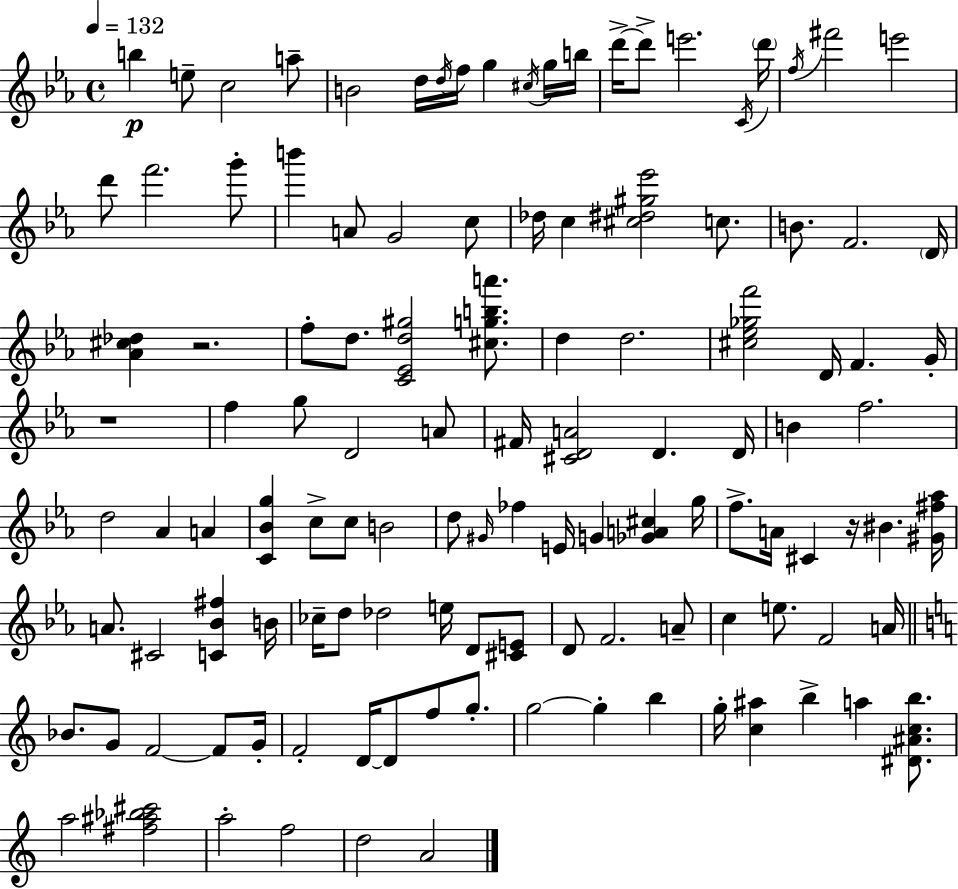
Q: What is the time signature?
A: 4/4